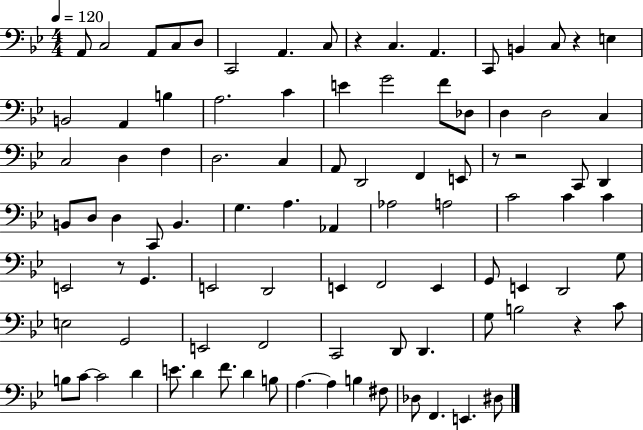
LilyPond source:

{
  \clef bass
  \numericTimeSignature
  \time 4/4
  \key bes \major
  \tempo 4 = 120
  a,8 c2 a,8 c8 d8 | c,2 a,4. c8 | r4 c4. a,4. | c,8 b,4 c8 r4 e4 | \break b,2 a,4 b4 | a2. c'4 | e'4 g'2 f'8 des8 | d4 d2 c4 | \break c2 d4 f4 | d2. c4 | a,8 d,2 f,4 e,8 | r8 r2 c,8 d,4 | \break b,8 d8 d4 c,8 b,4. | g4. a4. aes,4 | aes2 a2 | c'2 c'4 c'4 | \break e,2 r8 g,4. | e,2 d,2 | e,4 f,2 e,4 | g,8 e,4 d,2 g8 | \break e2 g,2 | e,2 f,2 | c,2 d,8 d,4. | g8 b2 r4 c'8 | \break b8 c'8~ c'2 d'4 | e'8. d'4 f'8. d'4 b8 | a4.~ a4 b4 fis8 | des8 f,4. e,4. dis8 | \break \bar "|."
}